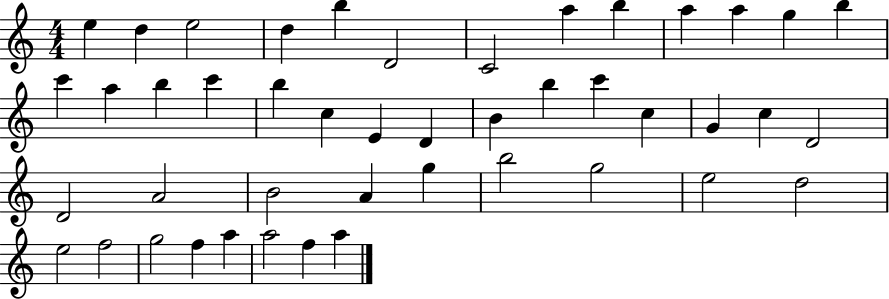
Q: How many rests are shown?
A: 0